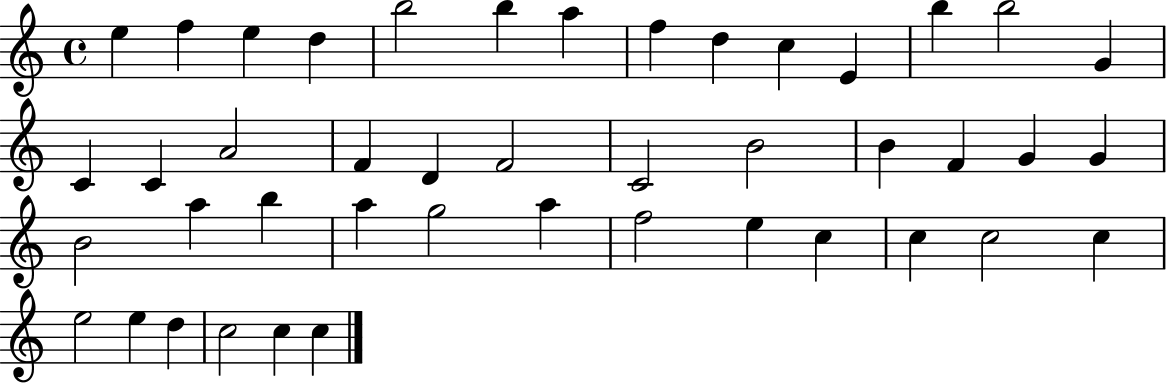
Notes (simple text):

E5/q F5/q E5/q D5/q B5/h B5/q A5/q F5/q D5/q C5/q E4/q B5/q B5/h G4/q C4/q C4/q A4/h F4/q D4/q F4/h C4/h B4/h B4/q F4/q G4/q G4/q B4/h A5/q B5/q A5/q G5/h A5/q F5/h E5/q C5/q C5/q C5/h C5/q E5/h E5/q D5/q C5/h C5/q C5/q